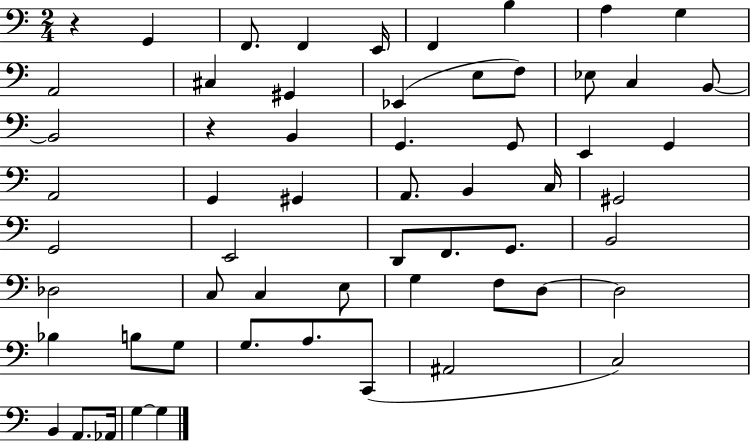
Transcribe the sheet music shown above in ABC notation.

X:1
T:
M:2/4
L:1/8
K:C clef=bass
z2 G,,2 | F,,3/2 F,,2 E,,/2 | F,,2 B,2 | A,2 G,2 |
A,,4 | ^C,2 ^G,,2 | (_E,,2 =E, F,) | _E, C,2 B,,- |
B,,4 | z2 B,,2 | G,,3 G,, | E,,2 G,,2 |
A,,4 | G,,2 ^G,,2 | A,,3/2 B,,2 C,/2 | ^G,,4 |
G,,4 | E,,4 | D,, F,,3/2 G,,3/2 | B,,4 |
_D,4 | C, C,2 E, | G,2 F, D,- | D,4 |
_B,2 =B, G, | G,3/2 A,3/2 (C,, | ^A,,4 | C,4) |
B,,2 A,,3/2 _A,,/2 | G,2- G,2 |]